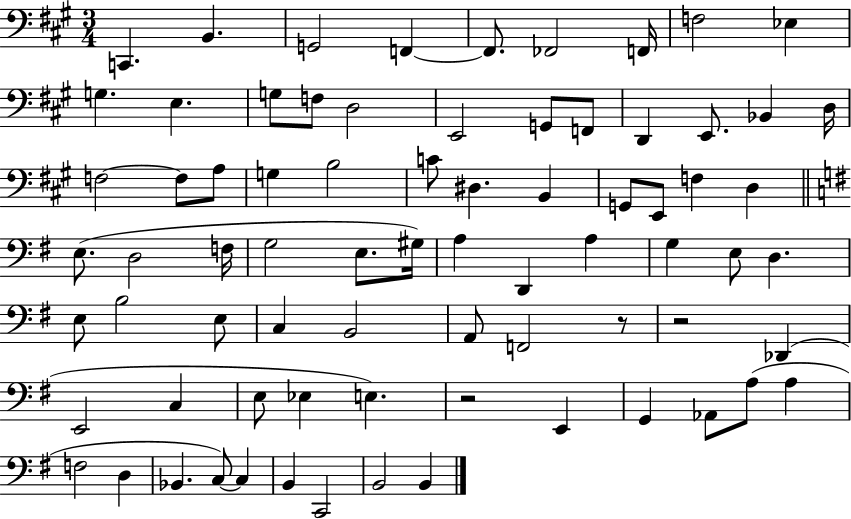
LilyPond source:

{
  \clef bass
  \numericTimeSignature
  \time 3/4
  \key a \major
  c,4. b,4. | g,2 f,4~ | f,8. fes,2 f,16 | f2 ees4 | \break g4. e4. | g8 f8 d2 | e,2 g,8 f,8 | d,4 e,8. bes,4 d16 | \break f2~ f8 a8 | g4 b2 | c'8 dis4. b,4 | g,8 e,8 f4 d4 | \break \bar "||" \break \key e \minor e8.( d2 f16 | g2 e8. gis16) | a4 d,4 a4 | g4 e8 d4. | \break e8 b2 e8 | c4 b,2 | a,8 f,2 r8 | r2 des,4( | \break e,2 c4 | e8 ees4 e4.) | r2 e,4 | g,4 aes,8 a8( a4 | \break f2 d4 | bes,4. c8~) c4 | b,4 c,2 | b,2 b,4 | \break \bar "|."
}